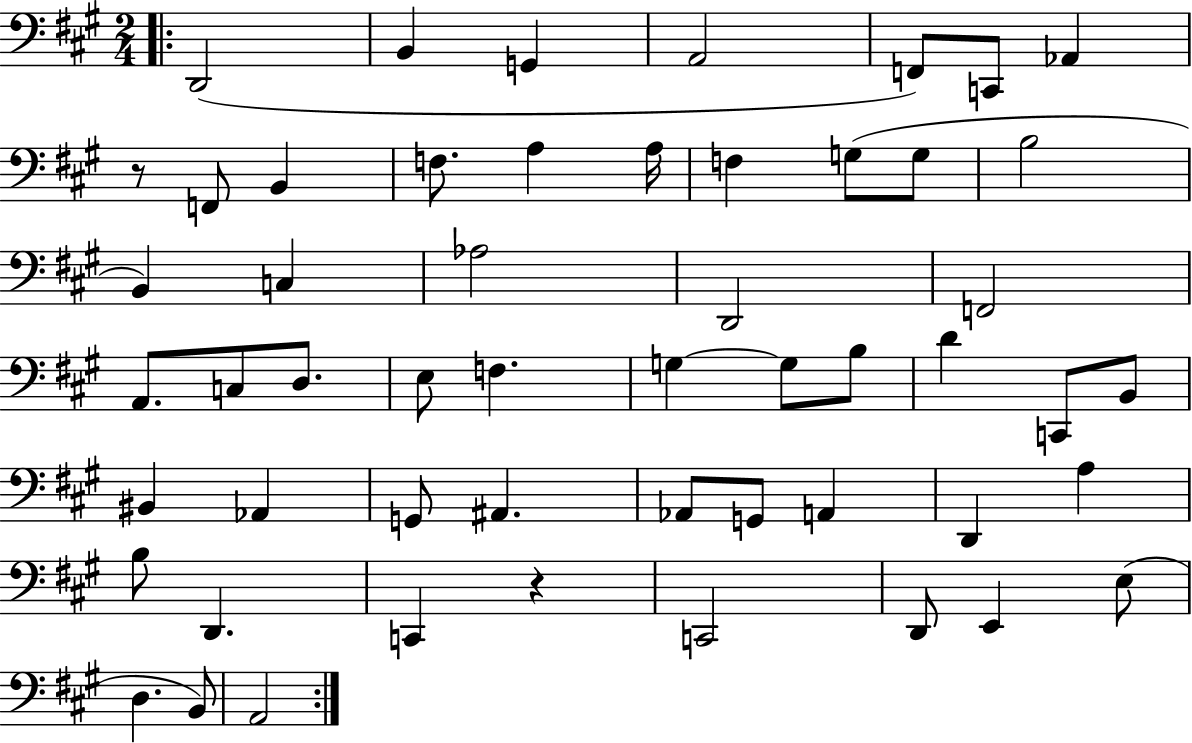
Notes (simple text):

D2/h B2/q G2/q A2/h F2/e C2/e Ab2/q R/e F2/e B2/q F3/e. A3/q A3/s F3/q G3/e G3/e B3/h B2/q C3/q Ab3/h D2/h F2/h A2/e. C3/e D3/e. E3/e F3/q. G3/q G3/e B3/e D4/q C2/e B2/e B#2/q Ab2/q G2/e A#2/q. Ab2/e G2/e A2/q D2/q A3/q B3/e D2/q. C2/q R/q C2/h D2/e E2/q E3/e D3/q. B2/e A2/h